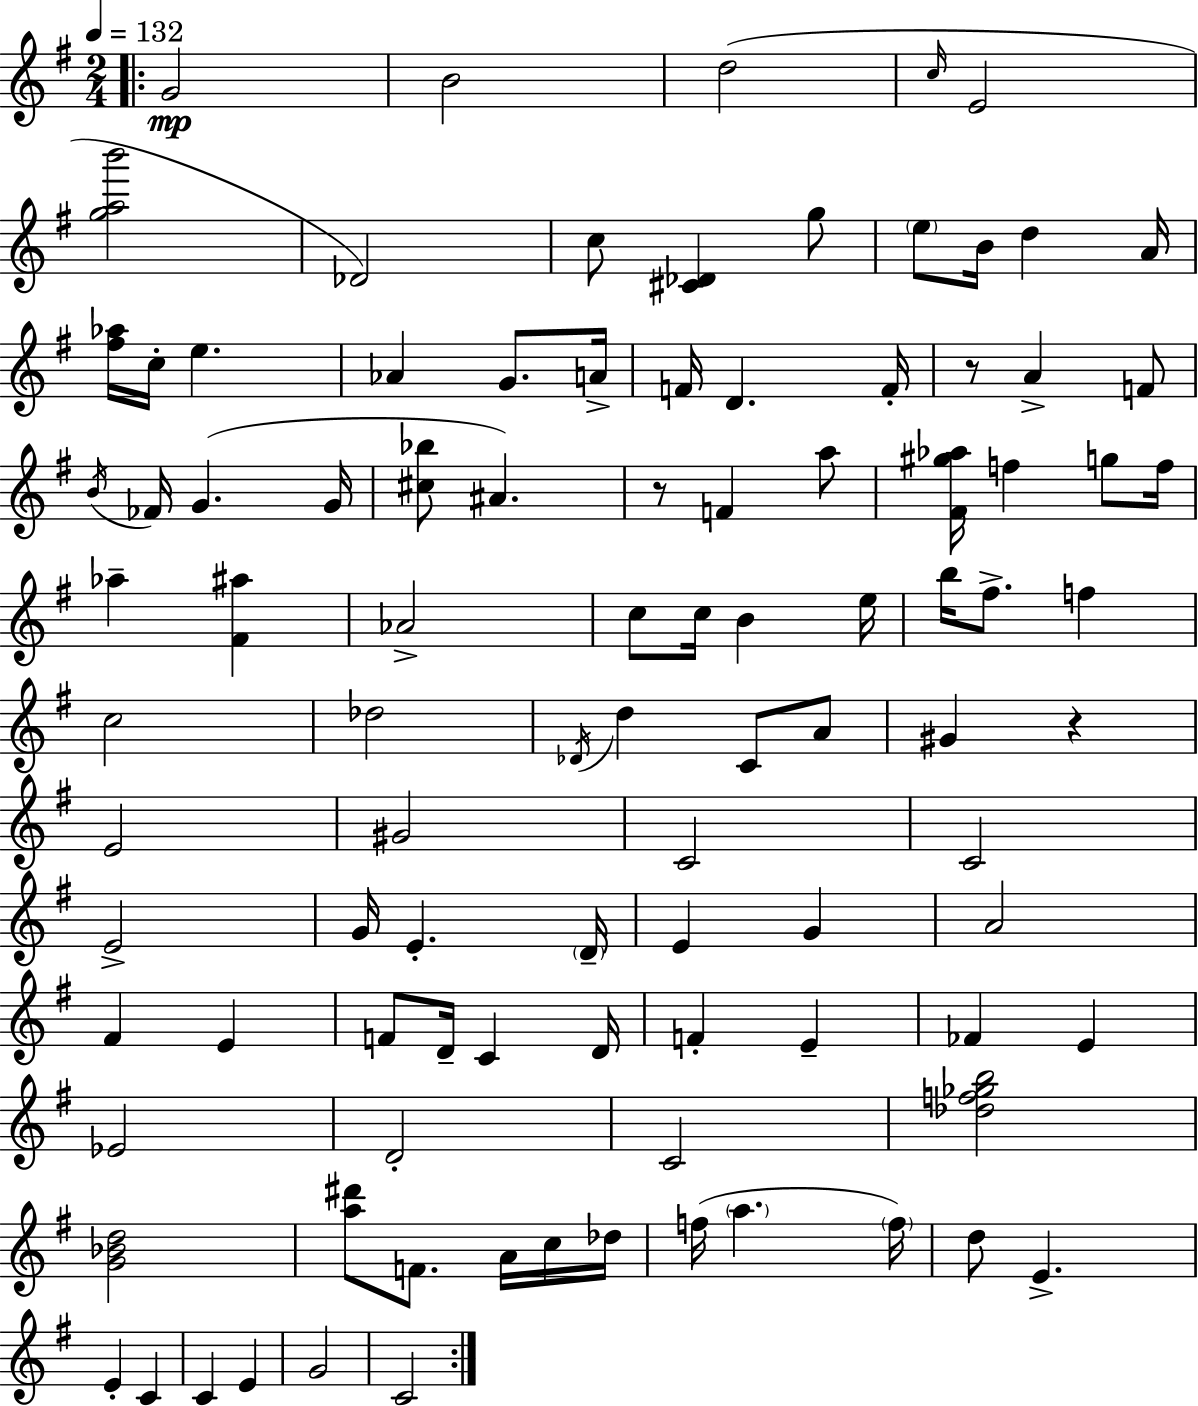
X:1
T:
M:2/4
L:1/8
Q:1/4=132
K:G
|: !mp!G4 | B4 | (d4 | {c/2} E4 |
[gab']4 | _D4) | c [^C_D]2 g | e B/2 d2 A/2 |
[f_a]/2 .c/2 e3 | _A2 G3/2 !accent!=A/2 | =F/2 D3 .=F/2 | z !accent!A2 =F |
{/B/2} _F/2 (G3 G/2 | [^c_b] ^A3) | z =F2 a | [F^g_a]/2 =f2 =g =f/2 |
!tenuto!_a2 [F^a]2 | !accent!_A4 | c c/2 B2 e/2 | b/2 !accent!f3/2 =f2 |
c4 | _d4 | {/_D/2} =d2 C A | ^G2 z2 |
E4 | ^G4 | C4 | C4 |
!accent!E4 | G/2 .E3 !tenuto!D/2 | E2 G2 | A4 |
F2 E2 | =F !tenuto!D/2 C2 D/2 | .=F2 !tenuto!E2 | _F2 E2 |
_E4 | .D4 | C4 | [_d=f_gb]4 |
[G_Bd]4 | [a^d'] =F3/2 A/2 c/2 _d/2 | (=f/2 a3 =f/2) | d !accent!E3 |
.E2 C2 | C2 E2 | G4 | C4 :|